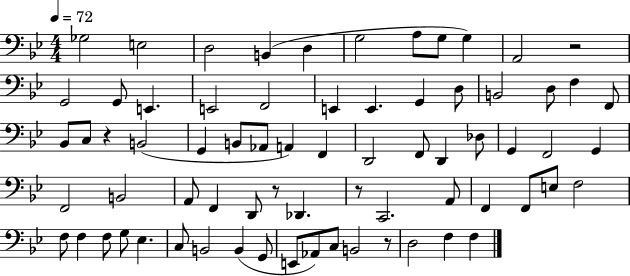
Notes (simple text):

Gb3/h E3/h D3/h B2/q D3/q G3/h A3/e G3/e G3/q A2/h R/h G2/h G2/e E2/q. E2/h F2/h E2/q E2/q. G2/q D3/e B2/h D3/e F3/q F2/e Bb2/e C3/e R/q B2/h G2/q B2/e Ab2/e A2/q F2/q D2/h F2/e D2/q Db3/e G2/q F2/h G2/q F2/h B2/h A2/e F2/q D2/e R/e Db2/q. R/e C2/h. A2/e F2/q F2/e E3/e F3/h F3/e F3/q F3/e G3/e Eb3/q. C3/e B2/h B2/q G2/e E2/e Ab2/e C3/e B2/h R/e D3/h F3/q F3/q